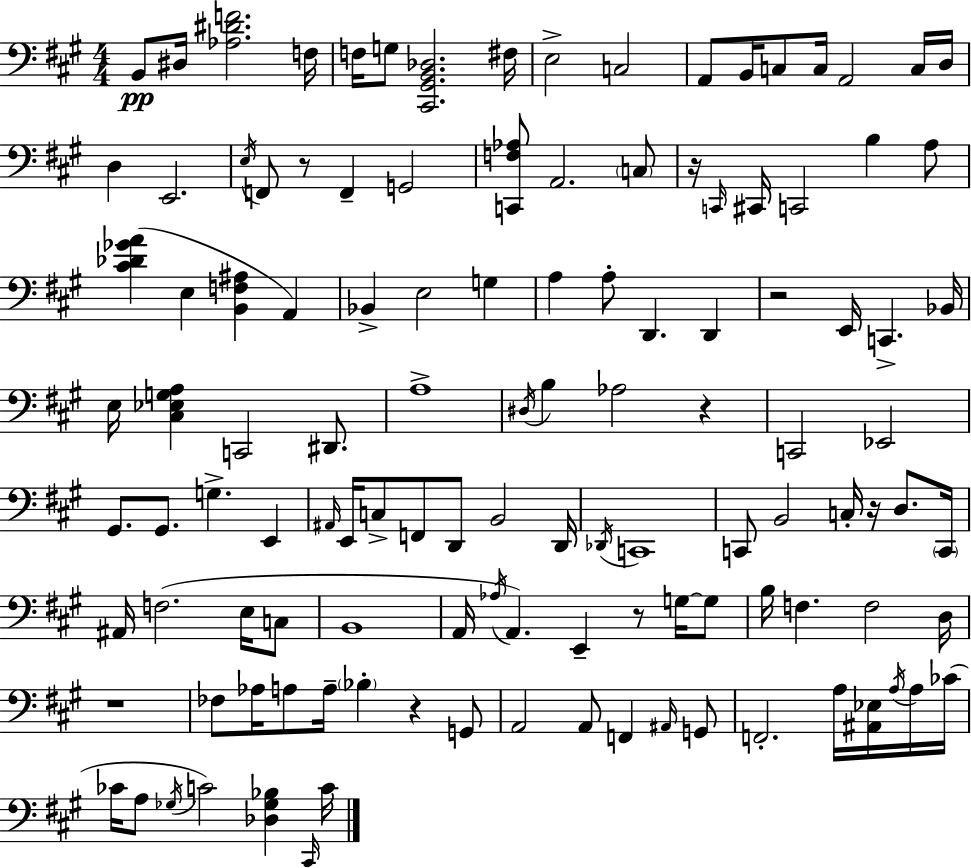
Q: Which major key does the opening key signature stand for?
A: A major